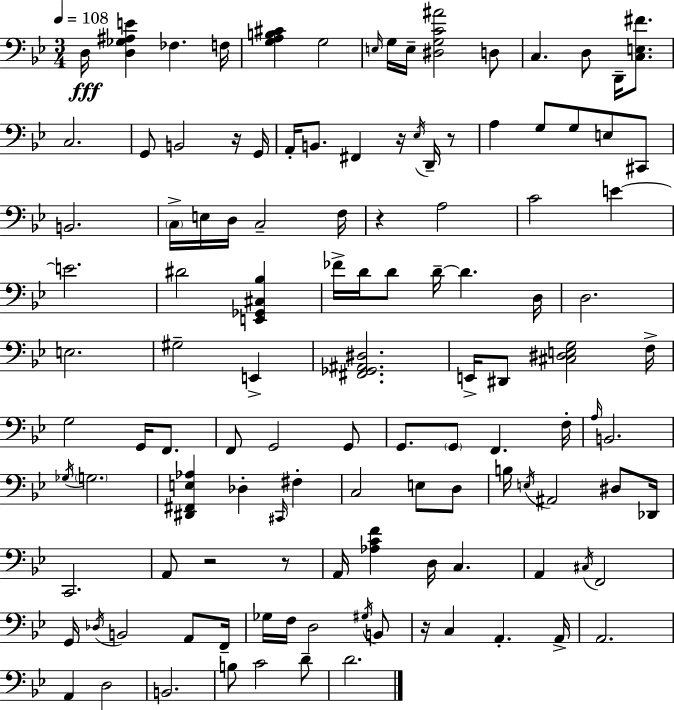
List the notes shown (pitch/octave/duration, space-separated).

D3/s [D3,Gb3,A#3,E4]/q Fb3/q. F3/s [G3,A3,B3,C#4]/q G3/h {E3/s} G3/s E3/s [D#3,G3,C4,A#4]/h D3/e C3/q. D3/e D2/s [C3,E3,F#4]/e. C3/h. G2/e B2/h R/s G2/s A2/s B2/e. F#2/q R/s {Eb3/s} D2/s R/e A3/q G3/e G3/e E3/e C#2/e B2/h. C3/s E3/s D3/s C3/h F3/s R/q A3/h C4/h E4/q E4/h. D#4/h [E2,Gb2,C#3,Bb3]/q Fb4/s D4/s D4/e D4/s D4/q. D3/s D3/h. E3/h. G#3/h E2/q [F#2,Gb2,A#2,D#3]/h. E2/s D#2/e [C#3,D#3,E3,G3]/h F3/s G3/h G2/s F2/e. F2/e G2/h G2/e G2/e. G2/e F2/q. F3/s {A3/s} B2/h. {Gb3/s} G3/h. [D#2,F#2,E3,Ab3]/q Db3/q {C#2/s} F#3/q C3/h E3/e D3/e B3/s {E3/s} A#2/h D#3/e Db2/s C2/h. A2/e R/h R/e A2/s [Ab3,C4,F4]/q D3/s C3/q. A2/q {C#3/s} F2/h G2/s {Db3/s} B2/h A2/e F2/s Gb3/s F3/s D3/h {G#3/s} B2/e R/s C3/q A2/q. A2/s A2/h. A2/q D3/h B2/h. B3/e C4/h D4/e D4/h.